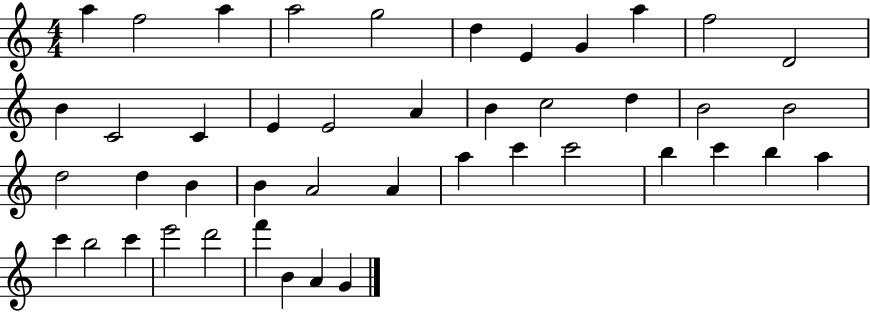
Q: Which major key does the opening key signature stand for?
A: C major